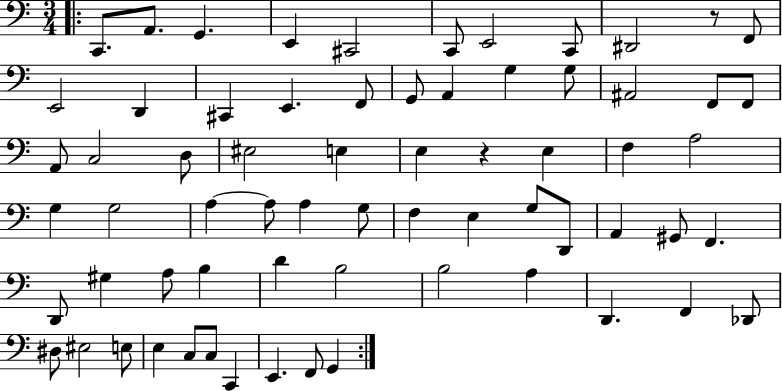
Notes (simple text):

C2/e. A2/e. G2/q. E2/q C#2/h C2/e E2/h C2/e D#2/h R/e F2/e E2/h D2/q C#2/q E2/q. F2/e G2/e A2/q G3/q G3/e A#2/h F2/e F2/e A2/e C3/h D3/e E#3/h E3/q E3/q R/q E3/q F3/q A3/h G3/q G3/h A3/q A3/e A3/q G3/e F3/q E3/q G3/e D2/e A2/q G#2/e F2/q. D2/e G#3/q A3/e B3/q D4/q B3/h B3/h A3/q D2/q. F2/q Db2/e D#3/e E#3/h E3/e E3/q C3/e C3/e C2/q E2/q. F2/e G2/q